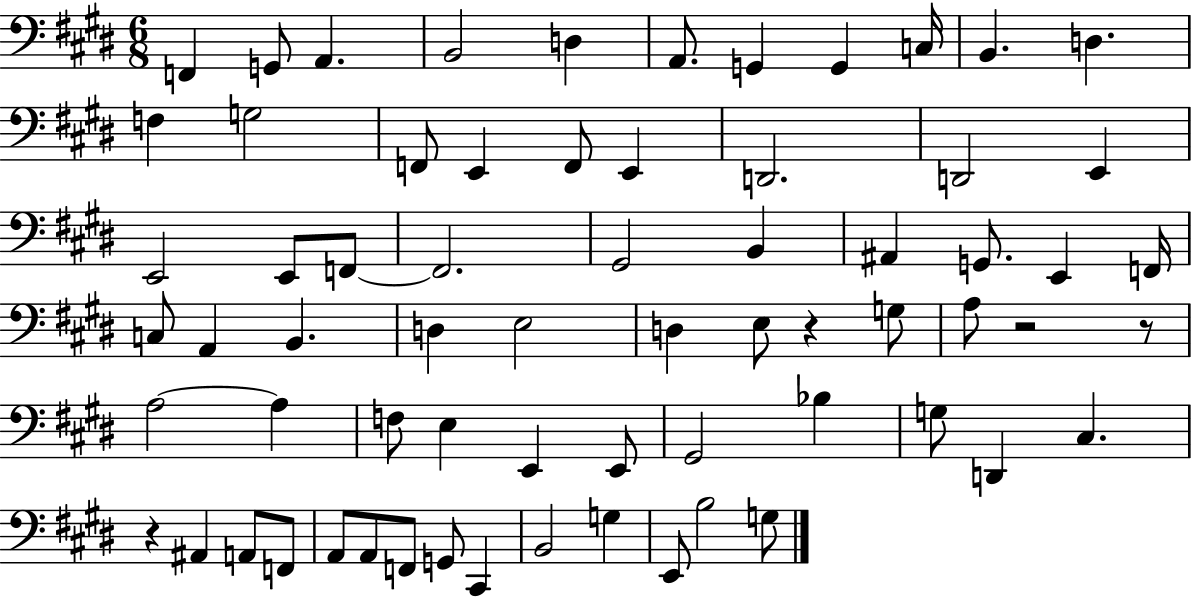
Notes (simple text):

F2/q G2/e A2/q. B2/h D3/q A2/e. G2/q G2/q C3/s B2/q. D3/q. F3/q G3/h F2/e E2/q F2/e E2/q D2/h. D2/h E2/q E2/h E2/e F2/e F2/h. G#2/h B2/q A#2/q G2/e. E2/q F2/s C3/e A2/q B2/q. D3/q E3/h D3/q E3/e R/q G3/e A3/e R/h R/e A3/h A3/q F3/e E3/q E2/q E2/e G#2/h Bb3/q G3/e D2/q C#3/q. R/q A#2/q A2/e F2/e A2/e A2/e F2/e G2/e C#2/q B2/h G3/q E2/e B3/h G3/e